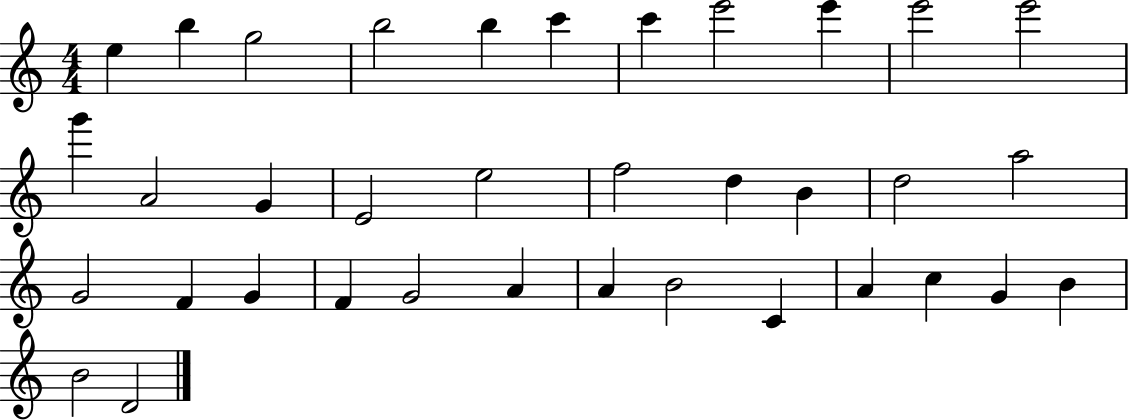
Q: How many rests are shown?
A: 0